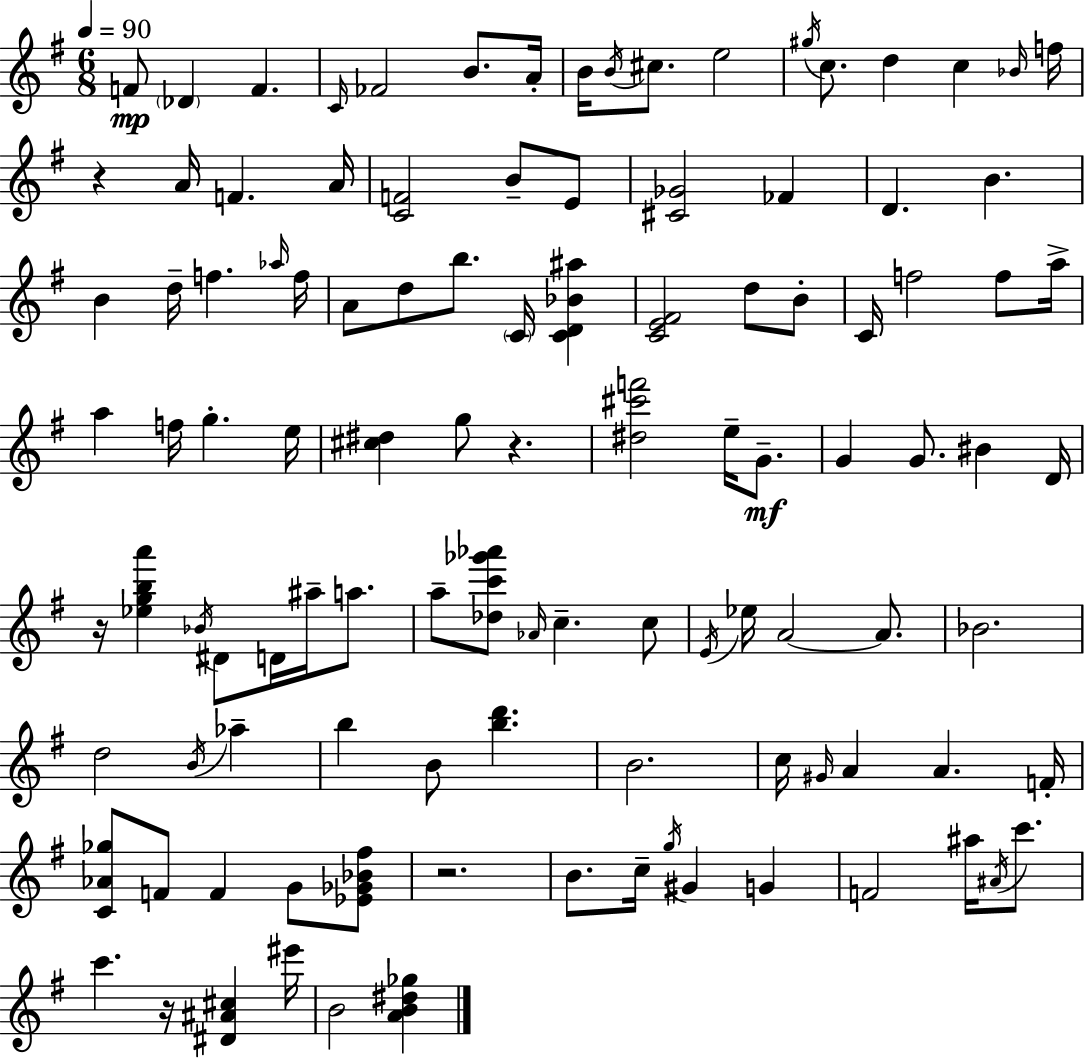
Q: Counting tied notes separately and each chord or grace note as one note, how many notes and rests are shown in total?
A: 109